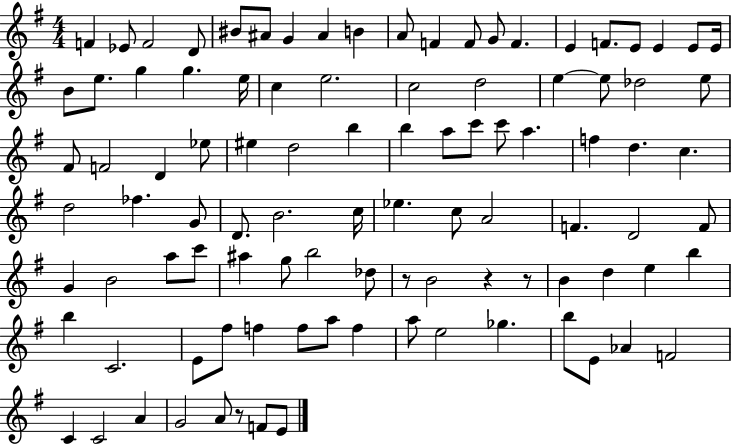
F4/q Eb4/e F4/h D4/e B#4/e A#4/e G4/q A#4/q B4/q A4/e F4/q F4/e G4/e F4/q. E4/q F4/e. E4/e E4/q E4/e E4/s B4/e E5/e. G5/q G5/q. E5/s C5/q E5/h. C5/h D5/h E5/q E5/e Db5/h E5/e F#4/e F4/h D4/q Eb5/e E#5/q D5/h B5/q B5/q A5/e C6/e C6/e A5/q. F5/q D5/q. C5/q. D5/h Fb5/q. G4/e D4/e. B4/h. C5/s Eb5/q. C5/e A4/h F4/q. D4/h F4/e G4/q B4/h A5/e C6/e A#5/q G5/e B5/h Db5/e R/e B4/h R/q R/e B4/q D5/q E5/q B5/q B5/q C4/h. E4/e F#5/e F5/q F5/e A5/e F5/q A5/e E5/h Gb5/q. B5/e E4/e Ab4/q F4/h C4/q C4/h A4/q G4/h A4/e R/e F4/e E4/e